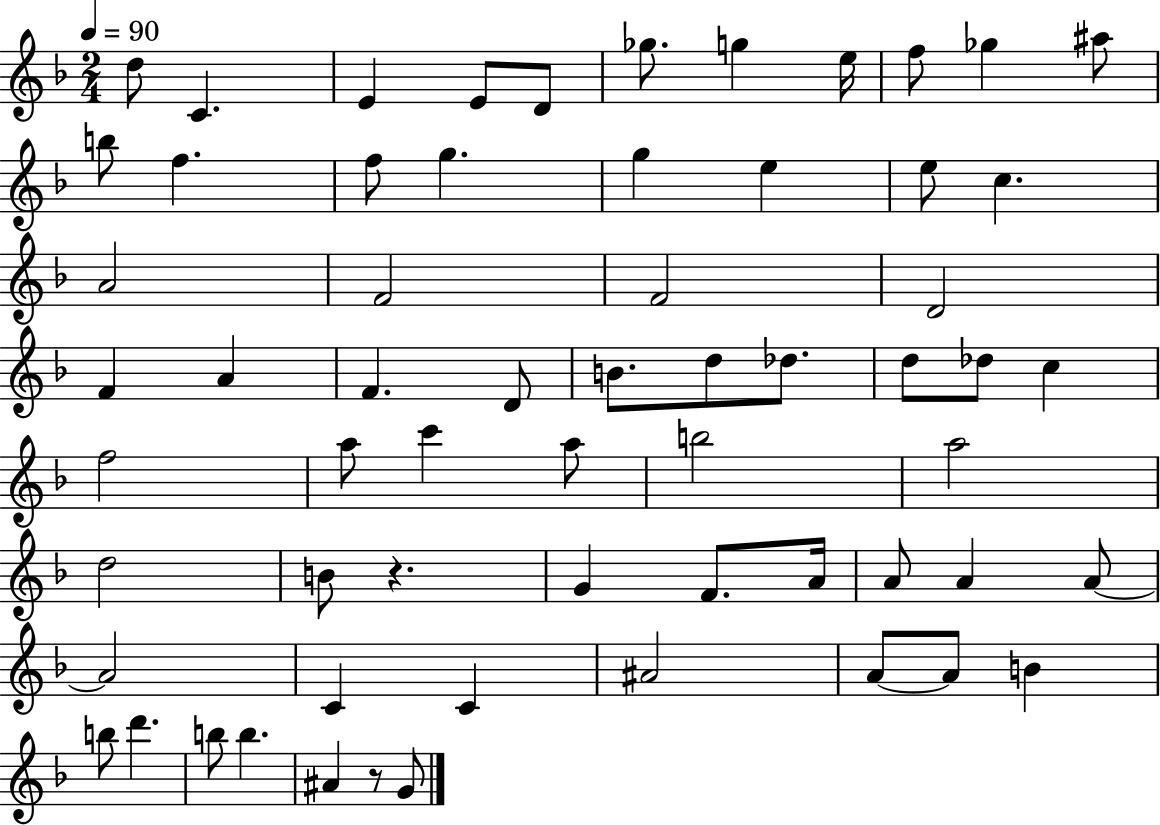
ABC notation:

X:1
T:
M:2/4
L:1/8
Q:1/4=90
K:F
d C3 | E2 E D | _g3/2 =g2 e/2 | f _g2 ^a |
=b f3 | f g3 | g2 e2 | e c3 |
A4 | F4 | F4 | D4 |
F2 A2 | F3 D | =B3/2 d _d3/2 | d _d c2 |
f4 | a c'2 a | =b4 | a4 |
d4 | =B z3 | G2 F3/2 A/2 | A A2 A- |
A4 | C2 C2 | ^A4 | A- A =B2 |
=b d'3 | =b =b3 | ^A2 z G |]